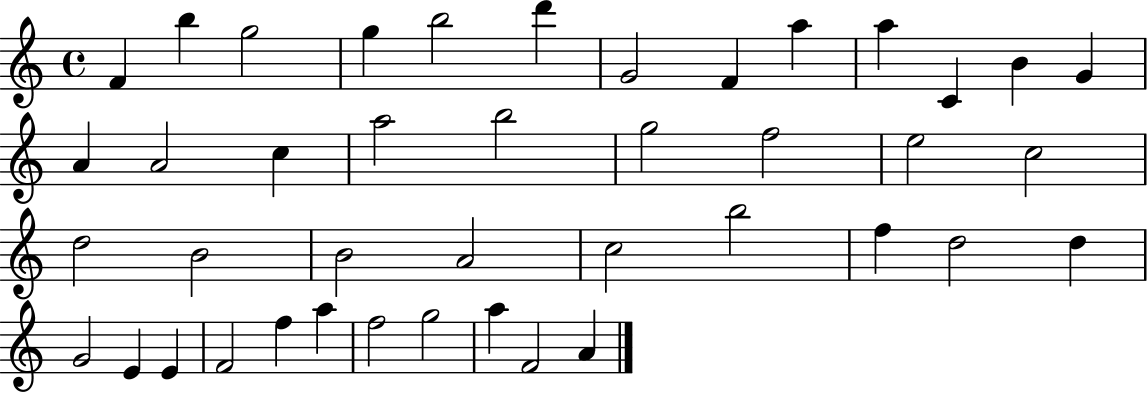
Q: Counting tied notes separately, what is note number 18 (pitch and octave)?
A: B5